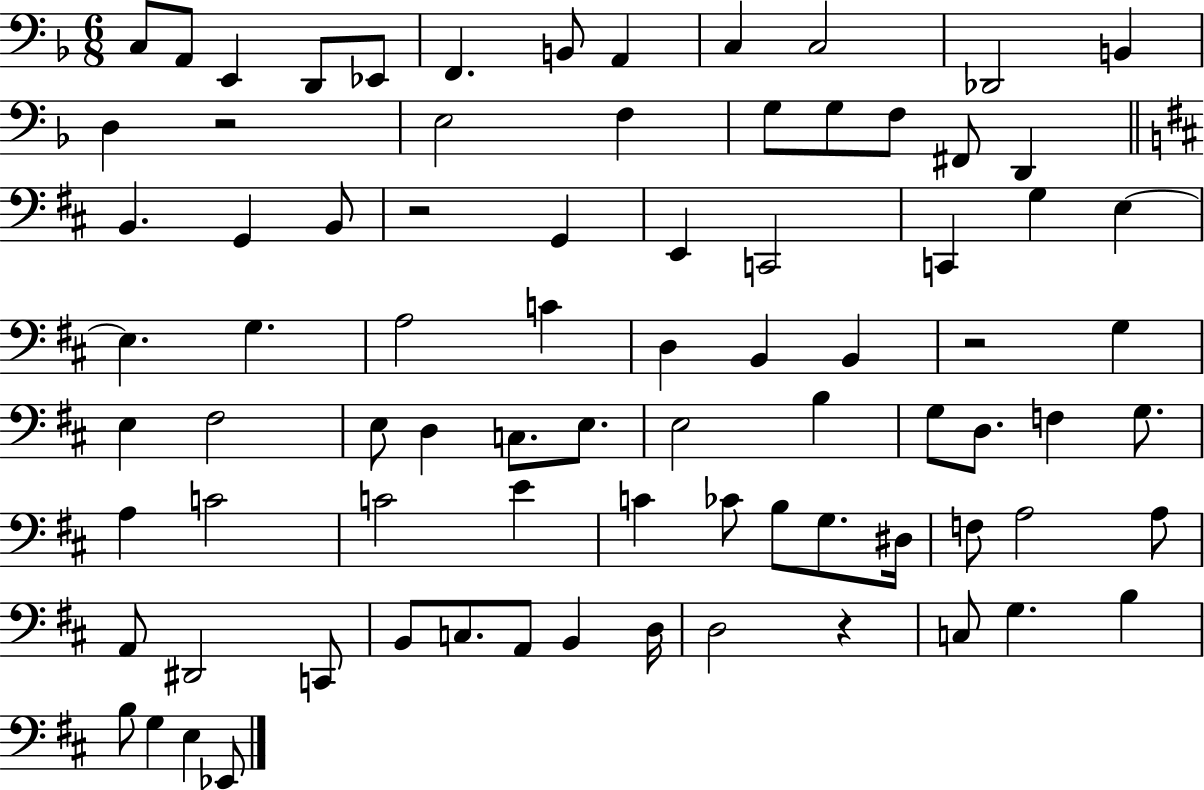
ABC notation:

X:1
T:
M:6/8
L:1/8
K:F clef=bass
C, A,, E,,2 D,, _E,, | F,,3 =B,, A,,2 | C,2 C,4 | _D,,4 =B,,2 |
D,2 z4 | E,4 F,2 | G, G, F, ^F,, D,,2 ||
K:D clef=bass
B,,3 G,,2 B,, | z4 G,,2 | E,,2 =C,,4 | =C,,2 G,2 E,2- |
E,3 G,3 | A,4 =C2 | D,2 B,,2 B,,2 | z4 G,2 |
E,2 F,4 | E, D,2 =C,3/2 E,3/2 | E,4 B,2 | G, D,3/2 =F,2 G,3/2 |
A,2 =C4 | =C4 E2 | =C2 _C B, G,3/2 ^D,/2 | =F, A,4 A, |
A,, ^D,,4 =C,, | B,, =C,3/2 A,, B,,2 D,/2 | D,4 z2 | =C, G,3 B,2 |
B, G,2 E,2 _E,, |]